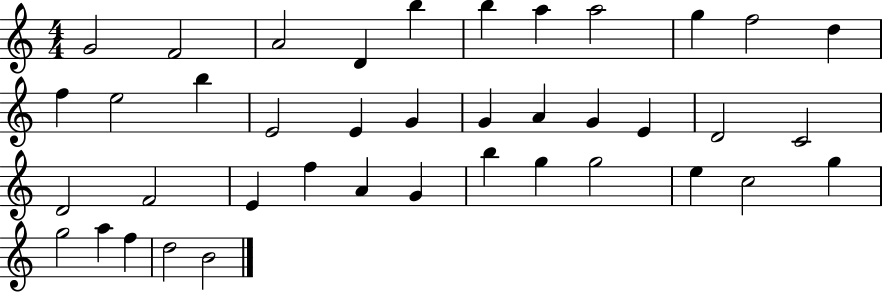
{
  \clef treble
  \numericTimeSignature
  \time 4/4
  \key c \major
  g'2 f'2 | a'2 d'4 b''4 | b''4 a''4 a''2 | g''4 f''2 d''4 | \break f''4 e''2 b''4 | e'2 e'4 g'4 | g'4 a'4 g'4 e'4 | d'2 c'2 | \break d'2 f'2 | e'4 f''4 a'4 g'4 | b''4 g''4 g''2 | e''4 c''2 g''4 | \break g''2 a''4 f''4 | d''2 b'2 | \bar "|."
}